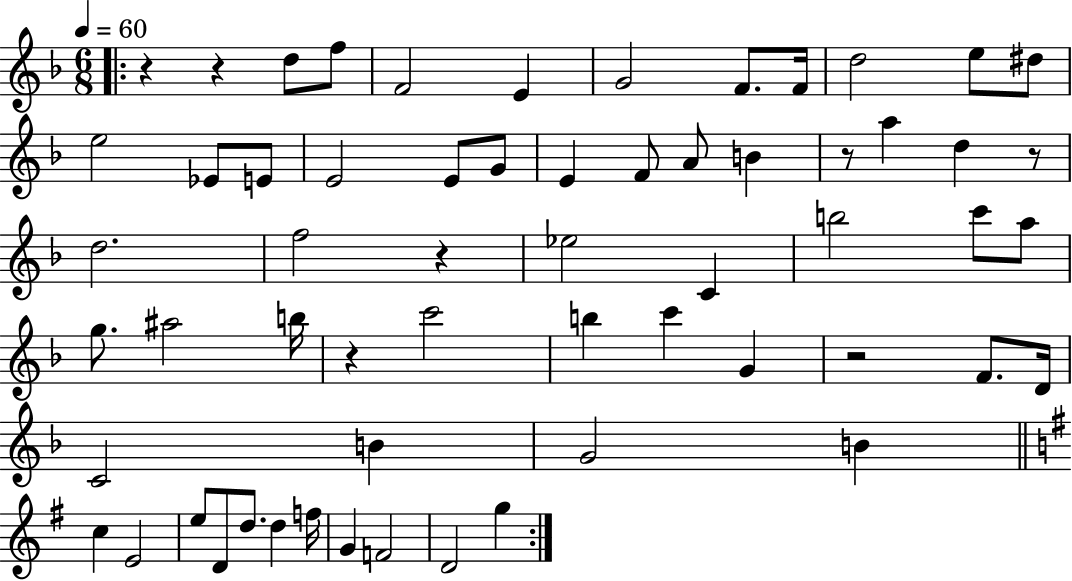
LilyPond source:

{
  \clef treble
  \numericTimeSignature
  \time 6/8
  \key f \major
  \tempo 4 = 60
  \repeat volta 2 { \bar ".|:" r4 r4 d''8 f''8 | f'2 e'4 | g'2 f'8. f'16 | d''2 e''8 dis''8 | \break e''2 ees'8 e'8 | e'2 e'8 g'8 | e'4 f'8 a'8 b'4 | r8 a''4 d''4 r8 | \break d''2. | f''2 r4 | ees''2 c'4 | b''2 c'''8 a''8 | \break g''8. ais''2 b''16 | r4 c'''2 | b''4 c'''4 g'4 | r2 f'8. d'16 | \break c'2 b'4 | g'2 b'4 | \bar "||" \break \key e \minor c''4 e'2 | e''8 d'8 d''8. d''4 f''16 | g'4 f'2 | d'2 g''4 | \break }
}